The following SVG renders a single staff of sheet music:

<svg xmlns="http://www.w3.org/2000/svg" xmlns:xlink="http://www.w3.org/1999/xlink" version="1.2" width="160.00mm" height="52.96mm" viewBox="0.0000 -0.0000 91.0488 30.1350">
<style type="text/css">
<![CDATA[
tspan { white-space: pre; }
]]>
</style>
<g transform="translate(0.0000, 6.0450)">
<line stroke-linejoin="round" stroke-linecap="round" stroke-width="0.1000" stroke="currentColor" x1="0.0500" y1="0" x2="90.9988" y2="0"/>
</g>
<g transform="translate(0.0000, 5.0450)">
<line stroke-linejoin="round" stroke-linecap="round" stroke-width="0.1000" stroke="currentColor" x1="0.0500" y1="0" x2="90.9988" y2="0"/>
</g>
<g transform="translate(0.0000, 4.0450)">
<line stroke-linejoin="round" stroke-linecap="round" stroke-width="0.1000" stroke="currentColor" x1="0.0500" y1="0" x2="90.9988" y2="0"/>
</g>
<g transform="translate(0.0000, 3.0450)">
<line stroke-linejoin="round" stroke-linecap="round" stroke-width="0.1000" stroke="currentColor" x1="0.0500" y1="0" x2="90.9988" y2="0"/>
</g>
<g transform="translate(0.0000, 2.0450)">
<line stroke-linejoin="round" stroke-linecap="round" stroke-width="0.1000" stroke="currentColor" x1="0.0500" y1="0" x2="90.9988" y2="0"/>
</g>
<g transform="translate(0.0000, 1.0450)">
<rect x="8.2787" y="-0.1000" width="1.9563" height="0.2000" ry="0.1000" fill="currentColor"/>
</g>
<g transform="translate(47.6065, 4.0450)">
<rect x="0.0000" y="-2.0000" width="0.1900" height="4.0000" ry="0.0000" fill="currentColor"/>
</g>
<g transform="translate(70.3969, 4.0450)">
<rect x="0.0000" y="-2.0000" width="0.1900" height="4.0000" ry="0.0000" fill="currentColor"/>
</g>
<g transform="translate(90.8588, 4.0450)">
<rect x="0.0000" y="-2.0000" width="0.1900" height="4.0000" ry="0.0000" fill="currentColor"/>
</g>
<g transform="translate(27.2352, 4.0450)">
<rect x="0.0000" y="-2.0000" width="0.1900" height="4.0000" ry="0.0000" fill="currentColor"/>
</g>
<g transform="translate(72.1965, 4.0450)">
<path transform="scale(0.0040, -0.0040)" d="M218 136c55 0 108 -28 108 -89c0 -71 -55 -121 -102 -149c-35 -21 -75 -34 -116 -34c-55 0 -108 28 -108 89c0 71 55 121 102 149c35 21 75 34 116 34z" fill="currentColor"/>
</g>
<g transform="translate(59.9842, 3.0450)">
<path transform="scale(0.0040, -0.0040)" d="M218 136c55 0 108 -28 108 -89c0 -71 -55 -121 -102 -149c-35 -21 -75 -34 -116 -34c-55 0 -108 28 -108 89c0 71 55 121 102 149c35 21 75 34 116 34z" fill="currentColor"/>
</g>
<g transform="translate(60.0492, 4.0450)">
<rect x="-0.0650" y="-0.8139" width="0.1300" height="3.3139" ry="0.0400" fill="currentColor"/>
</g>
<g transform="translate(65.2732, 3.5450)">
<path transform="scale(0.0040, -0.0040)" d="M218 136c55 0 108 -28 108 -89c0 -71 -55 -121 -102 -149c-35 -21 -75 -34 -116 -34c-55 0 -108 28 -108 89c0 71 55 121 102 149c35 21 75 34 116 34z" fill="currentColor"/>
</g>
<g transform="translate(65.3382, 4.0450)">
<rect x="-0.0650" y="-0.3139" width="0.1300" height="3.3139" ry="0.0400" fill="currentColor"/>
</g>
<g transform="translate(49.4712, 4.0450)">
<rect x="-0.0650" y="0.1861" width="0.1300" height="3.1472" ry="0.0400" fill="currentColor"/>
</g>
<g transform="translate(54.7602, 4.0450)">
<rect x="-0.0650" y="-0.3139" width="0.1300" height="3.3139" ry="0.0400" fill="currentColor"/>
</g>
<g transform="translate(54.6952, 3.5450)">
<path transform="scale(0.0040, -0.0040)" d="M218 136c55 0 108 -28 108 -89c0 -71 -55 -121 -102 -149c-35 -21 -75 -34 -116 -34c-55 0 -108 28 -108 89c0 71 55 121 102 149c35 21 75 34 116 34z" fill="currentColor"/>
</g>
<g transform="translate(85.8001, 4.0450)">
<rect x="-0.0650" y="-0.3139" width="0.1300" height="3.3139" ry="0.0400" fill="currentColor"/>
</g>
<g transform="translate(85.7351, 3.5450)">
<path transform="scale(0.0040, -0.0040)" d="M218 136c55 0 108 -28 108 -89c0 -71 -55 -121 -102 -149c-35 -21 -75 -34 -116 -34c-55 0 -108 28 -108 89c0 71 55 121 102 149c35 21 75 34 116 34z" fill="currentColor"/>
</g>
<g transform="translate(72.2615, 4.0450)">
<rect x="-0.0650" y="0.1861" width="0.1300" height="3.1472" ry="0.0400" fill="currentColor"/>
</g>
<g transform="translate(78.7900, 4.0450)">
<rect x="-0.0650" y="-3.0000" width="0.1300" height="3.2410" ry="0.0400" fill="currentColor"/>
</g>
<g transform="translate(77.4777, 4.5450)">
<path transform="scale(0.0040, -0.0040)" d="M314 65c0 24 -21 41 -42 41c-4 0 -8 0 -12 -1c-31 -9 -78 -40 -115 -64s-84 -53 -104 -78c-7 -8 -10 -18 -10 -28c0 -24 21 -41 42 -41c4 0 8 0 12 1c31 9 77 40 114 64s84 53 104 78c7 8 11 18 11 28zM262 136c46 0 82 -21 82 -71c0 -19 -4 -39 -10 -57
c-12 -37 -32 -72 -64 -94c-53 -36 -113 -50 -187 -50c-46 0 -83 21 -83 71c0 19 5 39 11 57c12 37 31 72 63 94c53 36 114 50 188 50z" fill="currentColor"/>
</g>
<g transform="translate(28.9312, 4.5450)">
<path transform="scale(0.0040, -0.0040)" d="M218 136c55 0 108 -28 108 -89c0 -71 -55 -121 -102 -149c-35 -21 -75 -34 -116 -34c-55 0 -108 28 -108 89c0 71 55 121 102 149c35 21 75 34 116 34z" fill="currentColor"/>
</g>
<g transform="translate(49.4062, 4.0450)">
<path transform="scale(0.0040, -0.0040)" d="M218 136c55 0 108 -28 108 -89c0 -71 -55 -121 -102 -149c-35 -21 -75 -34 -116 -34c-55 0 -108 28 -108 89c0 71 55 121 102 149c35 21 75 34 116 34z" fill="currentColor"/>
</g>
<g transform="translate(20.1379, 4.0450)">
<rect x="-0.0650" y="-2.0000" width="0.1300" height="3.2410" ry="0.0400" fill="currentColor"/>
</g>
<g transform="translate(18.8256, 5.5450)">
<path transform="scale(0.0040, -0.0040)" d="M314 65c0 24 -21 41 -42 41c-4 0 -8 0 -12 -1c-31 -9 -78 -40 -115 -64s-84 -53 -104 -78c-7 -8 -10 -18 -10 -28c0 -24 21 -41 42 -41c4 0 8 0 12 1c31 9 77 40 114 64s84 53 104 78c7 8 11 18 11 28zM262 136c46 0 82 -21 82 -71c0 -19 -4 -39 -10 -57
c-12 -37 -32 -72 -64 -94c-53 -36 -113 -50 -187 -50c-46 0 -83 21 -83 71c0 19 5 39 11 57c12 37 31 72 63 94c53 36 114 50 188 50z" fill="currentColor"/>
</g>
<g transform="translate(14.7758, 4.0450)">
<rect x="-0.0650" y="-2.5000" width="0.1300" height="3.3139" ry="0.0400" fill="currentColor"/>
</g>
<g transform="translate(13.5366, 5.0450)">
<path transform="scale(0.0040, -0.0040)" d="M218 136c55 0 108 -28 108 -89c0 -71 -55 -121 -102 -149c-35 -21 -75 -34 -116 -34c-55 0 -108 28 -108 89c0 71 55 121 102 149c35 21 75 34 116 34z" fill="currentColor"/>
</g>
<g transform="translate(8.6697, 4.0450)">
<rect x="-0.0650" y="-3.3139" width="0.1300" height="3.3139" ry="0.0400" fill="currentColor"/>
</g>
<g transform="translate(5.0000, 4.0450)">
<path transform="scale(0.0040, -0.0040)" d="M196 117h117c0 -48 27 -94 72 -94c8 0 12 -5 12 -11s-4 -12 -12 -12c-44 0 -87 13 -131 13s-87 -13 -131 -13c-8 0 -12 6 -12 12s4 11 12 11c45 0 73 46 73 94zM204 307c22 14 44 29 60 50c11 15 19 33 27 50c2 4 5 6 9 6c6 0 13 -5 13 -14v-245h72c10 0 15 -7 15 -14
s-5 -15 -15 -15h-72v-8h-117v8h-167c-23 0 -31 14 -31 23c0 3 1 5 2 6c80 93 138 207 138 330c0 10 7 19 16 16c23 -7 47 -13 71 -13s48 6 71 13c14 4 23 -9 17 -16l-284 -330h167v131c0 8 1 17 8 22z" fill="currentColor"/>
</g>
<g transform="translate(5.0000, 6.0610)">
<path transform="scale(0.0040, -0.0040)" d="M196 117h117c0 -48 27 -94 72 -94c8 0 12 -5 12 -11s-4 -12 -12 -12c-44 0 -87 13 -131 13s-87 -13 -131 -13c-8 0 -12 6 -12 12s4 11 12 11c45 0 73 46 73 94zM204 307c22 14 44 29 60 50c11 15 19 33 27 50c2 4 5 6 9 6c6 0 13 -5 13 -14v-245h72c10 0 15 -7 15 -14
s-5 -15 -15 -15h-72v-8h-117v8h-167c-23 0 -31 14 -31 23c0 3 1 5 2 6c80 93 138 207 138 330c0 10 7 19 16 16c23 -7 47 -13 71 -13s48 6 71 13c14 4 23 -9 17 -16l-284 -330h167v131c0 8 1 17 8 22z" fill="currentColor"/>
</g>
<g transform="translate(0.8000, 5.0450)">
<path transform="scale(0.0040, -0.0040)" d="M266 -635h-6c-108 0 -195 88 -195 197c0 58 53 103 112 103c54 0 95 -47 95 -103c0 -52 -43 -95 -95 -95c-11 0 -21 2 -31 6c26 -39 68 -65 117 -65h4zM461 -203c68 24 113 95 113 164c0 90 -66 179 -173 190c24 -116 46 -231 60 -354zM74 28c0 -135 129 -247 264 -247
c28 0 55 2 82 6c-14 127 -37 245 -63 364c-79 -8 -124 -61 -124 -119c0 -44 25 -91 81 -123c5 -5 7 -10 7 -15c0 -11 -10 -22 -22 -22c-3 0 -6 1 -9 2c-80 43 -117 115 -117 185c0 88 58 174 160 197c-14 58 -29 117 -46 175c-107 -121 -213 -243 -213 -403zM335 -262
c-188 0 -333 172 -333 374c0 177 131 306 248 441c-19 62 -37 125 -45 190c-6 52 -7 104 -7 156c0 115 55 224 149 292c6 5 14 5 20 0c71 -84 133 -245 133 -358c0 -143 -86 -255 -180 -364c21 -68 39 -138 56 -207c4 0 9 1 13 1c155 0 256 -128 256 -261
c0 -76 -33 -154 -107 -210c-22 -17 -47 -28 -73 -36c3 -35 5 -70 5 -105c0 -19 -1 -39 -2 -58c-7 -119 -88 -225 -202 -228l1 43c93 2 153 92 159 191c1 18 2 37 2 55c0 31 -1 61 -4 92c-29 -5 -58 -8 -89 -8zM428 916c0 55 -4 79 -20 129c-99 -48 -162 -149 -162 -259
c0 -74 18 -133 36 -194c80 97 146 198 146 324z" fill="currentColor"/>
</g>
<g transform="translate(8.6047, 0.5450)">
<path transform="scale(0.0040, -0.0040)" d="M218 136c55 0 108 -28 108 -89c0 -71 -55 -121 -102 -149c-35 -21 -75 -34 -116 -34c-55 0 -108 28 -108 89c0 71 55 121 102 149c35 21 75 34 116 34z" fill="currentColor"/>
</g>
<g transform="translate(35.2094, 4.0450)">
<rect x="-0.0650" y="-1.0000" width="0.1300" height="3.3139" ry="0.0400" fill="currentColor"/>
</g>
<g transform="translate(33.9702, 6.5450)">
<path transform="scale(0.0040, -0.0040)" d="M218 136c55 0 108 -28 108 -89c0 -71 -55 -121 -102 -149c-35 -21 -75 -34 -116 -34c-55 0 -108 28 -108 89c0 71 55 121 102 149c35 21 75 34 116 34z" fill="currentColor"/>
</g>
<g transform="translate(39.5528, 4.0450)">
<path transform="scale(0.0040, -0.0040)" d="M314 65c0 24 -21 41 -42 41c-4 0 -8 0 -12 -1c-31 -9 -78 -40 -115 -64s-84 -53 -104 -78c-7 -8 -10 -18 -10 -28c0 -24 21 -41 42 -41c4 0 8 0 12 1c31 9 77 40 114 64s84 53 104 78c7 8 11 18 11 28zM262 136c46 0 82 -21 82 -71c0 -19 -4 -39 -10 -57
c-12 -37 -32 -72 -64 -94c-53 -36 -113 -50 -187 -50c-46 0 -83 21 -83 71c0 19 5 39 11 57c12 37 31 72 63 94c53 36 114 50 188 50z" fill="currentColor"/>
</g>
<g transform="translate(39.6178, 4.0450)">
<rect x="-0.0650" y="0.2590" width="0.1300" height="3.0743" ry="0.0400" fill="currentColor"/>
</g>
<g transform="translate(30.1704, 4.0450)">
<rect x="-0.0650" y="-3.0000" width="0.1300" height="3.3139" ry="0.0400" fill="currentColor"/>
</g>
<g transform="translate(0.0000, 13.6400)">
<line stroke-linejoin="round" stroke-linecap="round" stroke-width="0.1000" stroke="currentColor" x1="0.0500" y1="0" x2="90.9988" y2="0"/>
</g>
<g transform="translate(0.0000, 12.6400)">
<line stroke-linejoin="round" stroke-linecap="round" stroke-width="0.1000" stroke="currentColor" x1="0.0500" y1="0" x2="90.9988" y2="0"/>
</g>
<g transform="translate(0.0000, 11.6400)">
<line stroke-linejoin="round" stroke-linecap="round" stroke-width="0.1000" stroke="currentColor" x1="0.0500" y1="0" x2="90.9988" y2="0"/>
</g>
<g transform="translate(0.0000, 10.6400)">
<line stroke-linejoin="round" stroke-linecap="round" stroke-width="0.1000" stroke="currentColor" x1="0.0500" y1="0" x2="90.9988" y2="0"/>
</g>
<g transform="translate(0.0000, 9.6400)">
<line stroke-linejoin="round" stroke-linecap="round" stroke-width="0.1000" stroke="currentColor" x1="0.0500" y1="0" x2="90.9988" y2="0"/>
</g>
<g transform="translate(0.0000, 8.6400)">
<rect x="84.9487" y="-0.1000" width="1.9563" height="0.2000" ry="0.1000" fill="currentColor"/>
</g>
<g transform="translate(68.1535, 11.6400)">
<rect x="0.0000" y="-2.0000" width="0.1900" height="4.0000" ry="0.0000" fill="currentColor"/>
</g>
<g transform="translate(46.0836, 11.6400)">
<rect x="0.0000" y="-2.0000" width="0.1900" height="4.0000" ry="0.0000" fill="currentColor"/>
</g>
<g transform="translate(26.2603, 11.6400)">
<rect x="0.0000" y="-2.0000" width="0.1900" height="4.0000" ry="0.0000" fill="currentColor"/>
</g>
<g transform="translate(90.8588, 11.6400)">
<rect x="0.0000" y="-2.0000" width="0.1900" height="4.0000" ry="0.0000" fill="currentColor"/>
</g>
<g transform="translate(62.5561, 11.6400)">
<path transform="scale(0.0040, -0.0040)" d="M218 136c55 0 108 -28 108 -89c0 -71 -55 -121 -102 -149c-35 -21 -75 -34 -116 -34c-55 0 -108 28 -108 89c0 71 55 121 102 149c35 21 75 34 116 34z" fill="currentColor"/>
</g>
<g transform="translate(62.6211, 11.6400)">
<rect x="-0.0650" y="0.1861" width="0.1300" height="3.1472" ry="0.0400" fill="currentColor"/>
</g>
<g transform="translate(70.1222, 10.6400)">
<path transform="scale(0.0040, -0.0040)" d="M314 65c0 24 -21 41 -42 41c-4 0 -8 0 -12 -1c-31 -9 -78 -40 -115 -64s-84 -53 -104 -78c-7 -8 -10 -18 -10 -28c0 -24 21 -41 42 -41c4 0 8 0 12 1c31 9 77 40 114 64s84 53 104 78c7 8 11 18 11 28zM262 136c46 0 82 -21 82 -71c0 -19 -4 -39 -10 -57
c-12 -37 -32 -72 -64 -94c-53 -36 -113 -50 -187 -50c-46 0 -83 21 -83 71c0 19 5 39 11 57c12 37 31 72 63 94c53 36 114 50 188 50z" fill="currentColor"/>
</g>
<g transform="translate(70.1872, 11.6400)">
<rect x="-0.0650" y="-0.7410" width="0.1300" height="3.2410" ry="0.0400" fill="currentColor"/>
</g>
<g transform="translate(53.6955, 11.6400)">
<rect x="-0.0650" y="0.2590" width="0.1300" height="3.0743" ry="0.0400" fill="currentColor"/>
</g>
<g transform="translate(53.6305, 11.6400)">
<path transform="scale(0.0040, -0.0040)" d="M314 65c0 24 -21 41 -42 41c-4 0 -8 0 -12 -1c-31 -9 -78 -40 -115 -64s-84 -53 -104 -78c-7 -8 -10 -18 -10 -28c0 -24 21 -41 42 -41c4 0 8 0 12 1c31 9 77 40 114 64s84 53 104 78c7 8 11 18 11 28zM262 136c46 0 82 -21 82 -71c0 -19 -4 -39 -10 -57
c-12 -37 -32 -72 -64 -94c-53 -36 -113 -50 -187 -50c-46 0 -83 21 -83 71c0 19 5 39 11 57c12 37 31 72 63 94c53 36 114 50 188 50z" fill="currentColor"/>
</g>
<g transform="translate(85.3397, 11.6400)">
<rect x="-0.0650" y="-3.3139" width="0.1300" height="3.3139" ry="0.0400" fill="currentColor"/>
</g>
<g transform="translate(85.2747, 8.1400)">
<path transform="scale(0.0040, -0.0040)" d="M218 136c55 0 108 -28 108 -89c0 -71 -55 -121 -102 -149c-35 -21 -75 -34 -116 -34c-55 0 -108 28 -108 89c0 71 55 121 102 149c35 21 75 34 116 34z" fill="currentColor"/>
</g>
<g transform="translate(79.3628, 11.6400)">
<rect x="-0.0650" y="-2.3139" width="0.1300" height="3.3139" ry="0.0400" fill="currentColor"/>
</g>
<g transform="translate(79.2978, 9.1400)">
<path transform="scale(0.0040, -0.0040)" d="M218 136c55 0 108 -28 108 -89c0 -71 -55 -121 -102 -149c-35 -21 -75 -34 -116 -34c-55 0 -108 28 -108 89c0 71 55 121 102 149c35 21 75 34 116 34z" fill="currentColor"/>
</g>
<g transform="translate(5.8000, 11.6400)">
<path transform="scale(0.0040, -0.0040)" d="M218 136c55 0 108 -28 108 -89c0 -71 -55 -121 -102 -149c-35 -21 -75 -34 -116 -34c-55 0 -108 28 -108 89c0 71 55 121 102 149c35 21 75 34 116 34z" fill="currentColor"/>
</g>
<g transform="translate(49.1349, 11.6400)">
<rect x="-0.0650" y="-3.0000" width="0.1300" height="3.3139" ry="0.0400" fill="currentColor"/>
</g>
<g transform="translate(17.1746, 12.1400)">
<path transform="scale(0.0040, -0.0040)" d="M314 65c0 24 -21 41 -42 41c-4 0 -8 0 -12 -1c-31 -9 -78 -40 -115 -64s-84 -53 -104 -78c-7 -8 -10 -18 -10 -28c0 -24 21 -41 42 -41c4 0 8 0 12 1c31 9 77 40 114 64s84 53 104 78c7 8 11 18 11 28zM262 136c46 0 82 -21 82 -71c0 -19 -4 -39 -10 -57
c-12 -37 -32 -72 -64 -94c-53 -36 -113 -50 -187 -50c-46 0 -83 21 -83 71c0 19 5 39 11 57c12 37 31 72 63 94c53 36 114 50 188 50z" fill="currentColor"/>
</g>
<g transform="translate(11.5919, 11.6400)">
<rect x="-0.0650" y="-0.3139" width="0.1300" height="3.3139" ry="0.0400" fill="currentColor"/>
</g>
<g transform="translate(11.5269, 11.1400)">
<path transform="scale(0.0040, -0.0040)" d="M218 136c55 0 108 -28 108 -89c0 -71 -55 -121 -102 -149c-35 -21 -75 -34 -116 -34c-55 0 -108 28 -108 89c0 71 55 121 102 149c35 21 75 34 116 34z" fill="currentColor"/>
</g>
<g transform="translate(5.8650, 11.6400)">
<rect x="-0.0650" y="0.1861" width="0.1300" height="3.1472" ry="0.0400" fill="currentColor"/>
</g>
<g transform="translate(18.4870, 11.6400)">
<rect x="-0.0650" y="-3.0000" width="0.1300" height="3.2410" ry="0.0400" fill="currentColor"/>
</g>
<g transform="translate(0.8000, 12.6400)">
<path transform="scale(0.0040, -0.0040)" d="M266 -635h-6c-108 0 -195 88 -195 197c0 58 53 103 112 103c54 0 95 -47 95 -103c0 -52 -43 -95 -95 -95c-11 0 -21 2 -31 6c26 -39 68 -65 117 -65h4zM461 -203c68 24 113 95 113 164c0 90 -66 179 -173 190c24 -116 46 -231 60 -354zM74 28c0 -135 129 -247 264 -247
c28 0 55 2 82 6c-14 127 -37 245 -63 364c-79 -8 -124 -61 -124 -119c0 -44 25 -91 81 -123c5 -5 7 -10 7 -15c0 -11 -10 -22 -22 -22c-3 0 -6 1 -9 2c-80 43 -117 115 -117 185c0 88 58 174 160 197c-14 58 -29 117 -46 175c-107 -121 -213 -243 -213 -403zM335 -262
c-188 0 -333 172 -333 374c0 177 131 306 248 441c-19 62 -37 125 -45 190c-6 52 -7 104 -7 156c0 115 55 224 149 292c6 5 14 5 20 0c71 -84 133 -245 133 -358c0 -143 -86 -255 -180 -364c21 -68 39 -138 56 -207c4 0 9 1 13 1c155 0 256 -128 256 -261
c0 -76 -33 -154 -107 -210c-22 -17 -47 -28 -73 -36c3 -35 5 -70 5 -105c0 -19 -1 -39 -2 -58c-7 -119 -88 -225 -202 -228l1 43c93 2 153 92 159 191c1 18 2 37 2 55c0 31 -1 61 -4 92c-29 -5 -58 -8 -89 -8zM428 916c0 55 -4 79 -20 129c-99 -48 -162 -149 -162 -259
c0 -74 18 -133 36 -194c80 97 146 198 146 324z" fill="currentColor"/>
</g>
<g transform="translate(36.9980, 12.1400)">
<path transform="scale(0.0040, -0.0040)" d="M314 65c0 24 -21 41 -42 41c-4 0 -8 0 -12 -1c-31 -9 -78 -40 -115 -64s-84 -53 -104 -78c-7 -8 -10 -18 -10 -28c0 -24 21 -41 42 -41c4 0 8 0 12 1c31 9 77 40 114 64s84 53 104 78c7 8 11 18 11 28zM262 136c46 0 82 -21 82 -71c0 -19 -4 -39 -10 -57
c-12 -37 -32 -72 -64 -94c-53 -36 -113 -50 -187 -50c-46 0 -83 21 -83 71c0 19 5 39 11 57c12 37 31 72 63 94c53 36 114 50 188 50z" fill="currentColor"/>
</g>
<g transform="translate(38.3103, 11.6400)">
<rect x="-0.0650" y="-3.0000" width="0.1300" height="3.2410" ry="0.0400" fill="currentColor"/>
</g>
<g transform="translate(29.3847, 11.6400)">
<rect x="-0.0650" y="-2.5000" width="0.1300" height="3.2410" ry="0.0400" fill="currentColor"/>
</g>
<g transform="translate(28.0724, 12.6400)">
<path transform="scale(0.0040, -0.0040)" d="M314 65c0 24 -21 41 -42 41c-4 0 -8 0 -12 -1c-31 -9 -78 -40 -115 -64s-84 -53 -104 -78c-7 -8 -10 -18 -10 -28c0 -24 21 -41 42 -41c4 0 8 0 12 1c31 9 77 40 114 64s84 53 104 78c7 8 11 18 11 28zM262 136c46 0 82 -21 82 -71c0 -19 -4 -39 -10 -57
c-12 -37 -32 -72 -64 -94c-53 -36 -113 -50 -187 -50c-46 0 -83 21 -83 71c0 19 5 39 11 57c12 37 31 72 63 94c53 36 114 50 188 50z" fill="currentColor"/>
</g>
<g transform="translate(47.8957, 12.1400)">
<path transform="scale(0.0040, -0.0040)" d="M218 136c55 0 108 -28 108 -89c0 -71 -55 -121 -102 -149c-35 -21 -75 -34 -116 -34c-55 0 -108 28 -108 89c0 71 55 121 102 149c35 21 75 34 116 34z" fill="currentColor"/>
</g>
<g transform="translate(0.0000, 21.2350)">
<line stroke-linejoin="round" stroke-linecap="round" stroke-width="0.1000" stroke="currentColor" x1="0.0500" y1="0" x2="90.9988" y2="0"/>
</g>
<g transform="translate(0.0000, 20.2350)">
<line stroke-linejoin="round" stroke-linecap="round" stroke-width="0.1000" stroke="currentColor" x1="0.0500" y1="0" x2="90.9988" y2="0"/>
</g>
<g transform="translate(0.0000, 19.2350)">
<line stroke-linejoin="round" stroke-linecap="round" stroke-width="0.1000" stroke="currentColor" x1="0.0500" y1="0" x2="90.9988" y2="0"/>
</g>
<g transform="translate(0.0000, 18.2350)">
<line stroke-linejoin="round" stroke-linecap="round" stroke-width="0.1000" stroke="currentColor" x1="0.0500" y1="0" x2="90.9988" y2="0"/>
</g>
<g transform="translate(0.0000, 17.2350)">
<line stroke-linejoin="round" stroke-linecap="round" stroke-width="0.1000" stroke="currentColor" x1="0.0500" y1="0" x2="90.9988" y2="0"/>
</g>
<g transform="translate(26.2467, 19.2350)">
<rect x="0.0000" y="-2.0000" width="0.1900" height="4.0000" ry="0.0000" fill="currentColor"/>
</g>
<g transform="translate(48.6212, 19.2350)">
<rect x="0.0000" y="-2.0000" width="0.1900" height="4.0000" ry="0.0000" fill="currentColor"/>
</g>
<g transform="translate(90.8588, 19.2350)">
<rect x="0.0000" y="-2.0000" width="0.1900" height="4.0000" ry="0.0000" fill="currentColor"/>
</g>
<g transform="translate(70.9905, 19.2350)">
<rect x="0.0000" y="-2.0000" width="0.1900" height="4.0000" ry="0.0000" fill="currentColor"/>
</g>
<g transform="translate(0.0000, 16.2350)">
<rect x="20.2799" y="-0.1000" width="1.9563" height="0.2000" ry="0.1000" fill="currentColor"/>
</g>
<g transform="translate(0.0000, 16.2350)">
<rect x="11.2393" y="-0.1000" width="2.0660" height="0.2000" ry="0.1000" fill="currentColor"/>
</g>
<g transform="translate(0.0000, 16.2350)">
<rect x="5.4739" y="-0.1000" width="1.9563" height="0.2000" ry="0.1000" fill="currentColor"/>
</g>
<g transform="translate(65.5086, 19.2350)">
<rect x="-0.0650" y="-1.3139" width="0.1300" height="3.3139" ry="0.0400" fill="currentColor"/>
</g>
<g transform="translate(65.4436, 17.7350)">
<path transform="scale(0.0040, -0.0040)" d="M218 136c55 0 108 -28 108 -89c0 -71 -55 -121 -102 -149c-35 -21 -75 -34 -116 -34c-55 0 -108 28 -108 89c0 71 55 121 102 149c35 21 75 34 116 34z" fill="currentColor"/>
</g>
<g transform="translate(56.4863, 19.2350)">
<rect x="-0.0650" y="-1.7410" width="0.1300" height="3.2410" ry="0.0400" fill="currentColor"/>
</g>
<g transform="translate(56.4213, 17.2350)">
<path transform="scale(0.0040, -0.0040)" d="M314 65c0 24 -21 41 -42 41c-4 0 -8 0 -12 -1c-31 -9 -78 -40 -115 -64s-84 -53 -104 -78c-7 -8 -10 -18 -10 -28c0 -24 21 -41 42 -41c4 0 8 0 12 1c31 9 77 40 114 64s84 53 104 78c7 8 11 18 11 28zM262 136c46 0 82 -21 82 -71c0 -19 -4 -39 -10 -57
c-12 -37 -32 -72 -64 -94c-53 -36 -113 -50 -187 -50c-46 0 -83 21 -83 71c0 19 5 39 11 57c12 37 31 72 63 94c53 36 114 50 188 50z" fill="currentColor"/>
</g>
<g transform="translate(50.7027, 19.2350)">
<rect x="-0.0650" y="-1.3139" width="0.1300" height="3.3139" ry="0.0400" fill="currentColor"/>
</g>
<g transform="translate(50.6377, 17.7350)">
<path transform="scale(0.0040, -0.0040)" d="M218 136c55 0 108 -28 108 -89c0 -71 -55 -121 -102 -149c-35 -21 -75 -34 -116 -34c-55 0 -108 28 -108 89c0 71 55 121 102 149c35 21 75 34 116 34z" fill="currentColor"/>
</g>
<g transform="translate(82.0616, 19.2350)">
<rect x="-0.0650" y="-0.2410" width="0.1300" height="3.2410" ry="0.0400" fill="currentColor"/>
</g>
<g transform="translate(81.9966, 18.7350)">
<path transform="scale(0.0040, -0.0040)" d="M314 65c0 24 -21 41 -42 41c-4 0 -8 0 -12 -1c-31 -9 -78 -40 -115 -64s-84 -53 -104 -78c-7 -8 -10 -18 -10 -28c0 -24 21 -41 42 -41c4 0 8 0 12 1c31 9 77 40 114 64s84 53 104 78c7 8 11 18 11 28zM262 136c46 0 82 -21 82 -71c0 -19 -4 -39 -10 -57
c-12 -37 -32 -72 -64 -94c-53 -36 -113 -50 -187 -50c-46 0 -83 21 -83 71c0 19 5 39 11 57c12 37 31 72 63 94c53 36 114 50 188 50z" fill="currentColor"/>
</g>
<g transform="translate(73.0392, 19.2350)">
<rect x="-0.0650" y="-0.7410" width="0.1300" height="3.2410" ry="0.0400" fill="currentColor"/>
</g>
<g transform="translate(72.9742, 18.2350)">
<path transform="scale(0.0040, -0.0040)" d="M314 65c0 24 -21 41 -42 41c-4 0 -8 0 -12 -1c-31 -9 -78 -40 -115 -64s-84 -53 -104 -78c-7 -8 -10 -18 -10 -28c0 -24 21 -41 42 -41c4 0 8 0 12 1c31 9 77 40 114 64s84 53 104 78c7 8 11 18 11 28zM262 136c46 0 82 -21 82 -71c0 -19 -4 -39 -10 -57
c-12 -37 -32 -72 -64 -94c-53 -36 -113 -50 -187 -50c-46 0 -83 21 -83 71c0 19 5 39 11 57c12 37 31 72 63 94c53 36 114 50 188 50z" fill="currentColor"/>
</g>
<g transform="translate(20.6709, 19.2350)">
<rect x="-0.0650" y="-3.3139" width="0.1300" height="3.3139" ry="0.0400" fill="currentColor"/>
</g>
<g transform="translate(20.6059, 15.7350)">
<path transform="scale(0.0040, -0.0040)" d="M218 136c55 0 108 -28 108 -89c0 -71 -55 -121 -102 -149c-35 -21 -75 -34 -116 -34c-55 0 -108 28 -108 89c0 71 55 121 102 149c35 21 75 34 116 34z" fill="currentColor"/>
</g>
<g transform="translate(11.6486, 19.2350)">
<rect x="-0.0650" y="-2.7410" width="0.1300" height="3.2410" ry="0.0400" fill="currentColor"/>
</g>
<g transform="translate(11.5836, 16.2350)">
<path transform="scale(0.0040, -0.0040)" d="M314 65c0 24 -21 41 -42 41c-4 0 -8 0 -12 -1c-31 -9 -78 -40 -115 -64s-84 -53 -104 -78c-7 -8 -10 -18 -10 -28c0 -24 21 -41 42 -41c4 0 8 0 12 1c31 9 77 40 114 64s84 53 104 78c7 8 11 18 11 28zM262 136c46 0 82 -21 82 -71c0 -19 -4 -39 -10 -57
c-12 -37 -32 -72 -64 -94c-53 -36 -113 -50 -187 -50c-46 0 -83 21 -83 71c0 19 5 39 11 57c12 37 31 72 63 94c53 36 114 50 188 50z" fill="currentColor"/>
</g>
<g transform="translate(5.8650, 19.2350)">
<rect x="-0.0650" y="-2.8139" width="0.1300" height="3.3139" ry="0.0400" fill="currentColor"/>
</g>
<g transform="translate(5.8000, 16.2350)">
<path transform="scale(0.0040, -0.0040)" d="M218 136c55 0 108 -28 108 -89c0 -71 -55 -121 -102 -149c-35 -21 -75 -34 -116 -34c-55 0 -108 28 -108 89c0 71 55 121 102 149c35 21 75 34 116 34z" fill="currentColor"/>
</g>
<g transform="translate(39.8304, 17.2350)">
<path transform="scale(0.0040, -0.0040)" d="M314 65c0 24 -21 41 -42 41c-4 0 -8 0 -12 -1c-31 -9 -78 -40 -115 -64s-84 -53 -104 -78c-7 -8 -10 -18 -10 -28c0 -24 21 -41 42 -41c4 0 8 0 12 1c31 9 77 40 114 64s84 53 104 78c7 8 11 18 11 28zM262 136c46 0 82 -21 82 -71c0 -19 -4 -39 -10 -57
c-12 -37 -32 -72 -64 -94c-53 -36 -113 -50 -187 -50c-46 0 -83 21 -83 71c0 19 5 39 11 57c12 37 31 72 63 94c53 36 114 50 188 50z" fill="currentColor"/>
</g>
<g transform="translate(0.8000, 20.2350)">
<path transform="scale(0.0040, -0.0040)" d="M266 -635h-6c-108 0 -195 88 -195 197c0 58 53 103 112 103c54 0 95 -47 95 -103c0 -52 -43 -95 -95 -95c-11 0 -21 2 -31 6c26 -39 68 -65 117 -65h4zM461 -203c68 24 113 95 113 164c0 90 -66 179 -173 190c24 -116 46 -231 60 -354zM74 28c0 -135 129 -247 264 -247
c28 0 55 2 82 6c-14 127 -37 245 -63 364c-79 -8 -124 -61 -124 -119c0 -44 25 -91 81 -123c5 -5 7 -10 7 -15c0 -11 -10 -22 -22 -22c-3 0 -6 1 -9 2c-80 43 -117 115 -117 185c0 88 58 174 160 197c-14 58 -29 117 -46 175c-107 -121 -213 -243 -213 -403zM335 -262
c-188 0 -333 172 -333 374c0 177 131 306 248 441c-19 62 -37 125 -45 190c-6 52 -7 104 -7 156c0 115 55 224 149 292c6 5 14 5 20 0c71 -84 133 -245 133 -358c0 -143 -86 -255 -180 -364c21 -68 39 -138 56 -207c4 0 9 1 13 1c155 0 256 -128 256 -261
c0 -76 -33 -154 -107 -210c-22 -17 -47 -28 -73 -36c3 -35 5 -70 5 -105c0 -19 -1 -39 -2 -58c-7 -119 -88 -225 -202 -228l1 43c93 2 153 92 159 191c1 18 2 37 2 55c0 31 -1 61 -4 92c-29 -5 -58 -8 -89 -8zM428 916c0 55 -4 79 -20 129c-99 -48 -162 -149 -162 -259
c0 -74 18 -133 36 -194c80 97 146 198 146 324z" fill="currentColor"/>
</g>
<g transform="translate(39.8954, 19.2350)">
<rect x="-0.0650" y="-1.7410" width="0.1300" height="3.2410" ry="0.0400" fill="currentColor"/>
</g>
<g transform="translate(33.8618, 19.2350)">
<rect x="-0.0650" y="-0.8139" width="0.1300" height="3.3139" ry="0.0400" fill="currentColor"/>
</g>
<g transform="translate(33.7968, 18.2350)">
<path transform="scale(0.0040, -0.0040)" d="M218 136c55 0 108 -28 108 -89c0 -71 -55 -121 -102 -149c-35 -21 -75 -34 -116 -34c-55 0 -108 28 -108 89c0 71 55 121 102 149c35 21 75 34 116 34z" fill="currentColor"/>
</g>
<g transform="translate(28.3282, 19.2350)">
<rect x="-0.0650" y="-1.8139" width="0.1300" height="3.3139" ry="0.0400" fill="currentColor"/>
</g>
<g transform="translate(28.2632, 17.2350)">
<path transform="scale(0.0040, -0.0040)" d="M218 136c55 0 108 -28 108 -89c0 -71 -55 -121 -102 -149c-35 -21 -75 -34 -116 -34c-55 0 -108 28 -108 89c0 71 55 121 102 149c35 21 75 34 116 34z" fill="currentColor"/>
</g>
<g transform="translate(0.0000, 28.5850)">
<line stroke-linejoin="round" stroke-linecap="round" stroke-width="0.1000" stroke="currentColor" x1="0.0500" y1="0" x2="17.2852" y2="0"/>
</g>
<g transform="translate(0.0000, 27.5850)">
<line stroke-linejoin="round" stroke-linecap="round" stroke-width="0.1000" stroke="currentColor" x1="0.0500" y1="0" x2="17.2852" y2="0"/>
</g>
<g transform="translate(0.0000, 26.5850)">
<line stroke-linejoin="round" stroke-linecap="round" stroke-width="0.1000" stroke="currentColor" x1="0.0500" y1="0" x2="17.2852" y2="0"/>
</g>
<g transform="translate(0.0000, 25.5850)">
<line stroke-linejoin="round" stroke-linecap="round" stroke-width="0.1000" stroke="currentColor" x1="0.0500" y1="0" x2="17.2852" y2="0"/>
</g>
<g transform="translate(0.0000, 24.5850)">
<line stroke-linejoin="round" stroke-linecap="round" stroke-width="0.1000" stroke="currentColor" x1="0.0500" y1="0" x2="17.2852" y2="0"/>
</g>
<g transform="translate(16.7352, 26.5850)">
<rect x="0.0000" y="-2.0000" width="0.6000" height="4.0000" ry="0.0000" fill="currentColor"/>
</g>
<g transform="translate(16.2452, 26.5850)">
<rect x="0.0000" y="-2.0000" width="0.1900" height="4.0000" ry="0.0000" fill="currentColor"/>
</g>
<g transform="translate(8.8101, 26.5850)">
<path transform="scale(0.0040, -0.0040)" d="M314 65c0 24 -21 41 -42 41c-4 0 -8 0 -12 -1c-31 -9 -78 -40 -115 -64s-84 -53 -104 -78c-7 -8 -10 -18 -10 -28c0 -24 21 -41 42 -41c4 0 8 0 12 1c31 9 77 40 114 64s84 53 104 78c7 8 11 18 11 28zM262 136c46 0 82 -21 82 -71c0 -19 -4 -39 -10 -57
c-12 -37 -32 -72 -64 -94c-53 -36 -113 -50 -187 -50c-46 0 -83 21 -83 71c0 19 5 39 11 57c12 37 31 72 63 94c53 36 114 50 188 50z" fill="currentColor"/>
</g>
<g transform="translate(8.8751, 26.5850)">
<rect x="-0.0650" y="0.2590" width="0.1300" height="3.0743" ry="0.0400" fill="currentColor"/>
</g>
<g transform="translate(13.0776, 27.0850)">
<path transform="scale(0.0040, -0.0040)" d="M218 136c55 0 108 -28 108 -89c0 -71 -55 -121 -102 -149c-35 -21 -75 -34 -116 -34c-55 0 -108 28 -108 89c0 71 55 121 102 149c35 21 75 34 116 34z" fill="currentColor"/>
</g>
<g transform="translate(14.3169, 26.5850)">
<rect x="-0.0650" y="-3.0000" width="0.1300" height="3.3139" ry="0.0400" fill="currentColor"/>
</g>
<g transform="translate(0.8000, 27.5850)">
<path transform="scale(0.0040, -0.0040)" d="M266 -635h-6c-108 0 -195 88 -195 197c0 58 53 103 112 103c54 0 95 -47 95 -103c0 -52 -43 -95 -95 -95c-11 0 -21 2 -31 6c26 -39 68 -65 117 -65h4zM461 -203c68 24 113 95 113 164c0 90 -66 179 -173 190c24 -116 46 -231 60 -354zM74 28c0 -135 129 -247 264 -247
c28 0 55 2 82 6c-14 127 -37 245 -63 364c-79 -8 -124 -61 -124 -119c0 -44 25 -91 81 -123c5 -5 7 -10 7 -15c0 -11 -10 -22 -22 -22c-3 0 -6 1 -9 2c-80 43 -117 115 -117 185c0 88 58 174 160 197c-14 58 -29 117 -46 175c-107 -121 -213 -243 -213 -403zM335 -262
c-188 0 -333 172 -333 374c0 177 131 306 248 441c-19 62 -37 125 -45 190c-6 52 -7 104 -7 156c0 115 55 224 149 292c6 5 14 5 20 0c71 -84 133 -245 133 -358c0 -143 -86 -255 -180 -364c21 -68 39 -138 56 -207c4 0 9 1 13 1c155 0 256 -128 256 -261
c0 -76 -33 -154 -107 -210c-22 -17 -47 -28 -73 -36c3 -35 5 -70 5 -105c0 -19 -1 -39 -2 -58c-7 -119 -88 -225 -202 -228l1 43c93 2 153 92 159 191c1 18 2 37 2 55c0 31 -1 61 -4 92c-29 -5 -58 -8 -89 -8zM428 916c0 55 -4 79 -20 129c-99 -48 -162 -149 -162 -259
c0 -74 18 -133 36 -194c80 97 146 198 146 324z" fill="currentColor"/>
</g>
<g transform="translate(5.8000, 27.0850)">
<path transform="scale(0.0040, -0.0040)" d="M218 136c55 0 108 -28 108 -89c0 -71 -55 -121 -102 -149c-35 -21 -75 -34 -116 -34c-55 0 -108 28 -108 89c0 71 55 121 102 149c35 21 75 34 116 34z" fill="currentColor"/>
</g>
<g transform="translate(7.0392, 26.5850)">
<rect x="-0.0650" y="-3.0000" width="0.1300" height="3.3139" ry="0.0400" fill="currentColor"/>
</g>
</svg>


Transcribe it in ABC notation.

X:1
T:
M:4/4
L:1/8
K:C
b2 G2 F4 | A2 D2 B4 | B2 c2 d2 c2 | B2 A4 c2 |
B2 c2 A4 | G4 A4 | A2 B4 B2 | d4 g2 b2 |
a2 a4 b2 | f2 d2 f4 | e2 f4 e2 | d4 c4 |
A2 B4 A2 |]